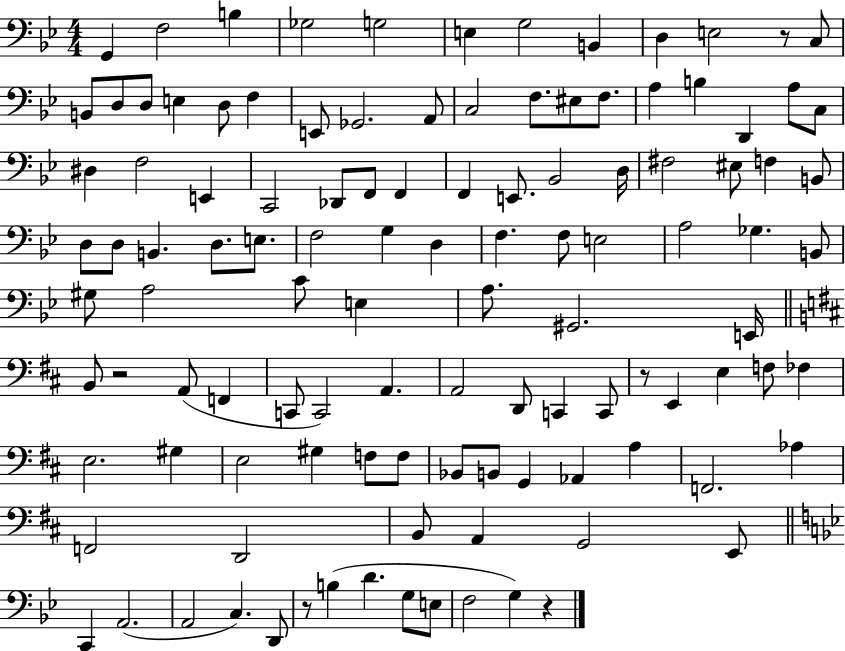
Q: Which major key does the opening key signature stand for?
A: Bb major